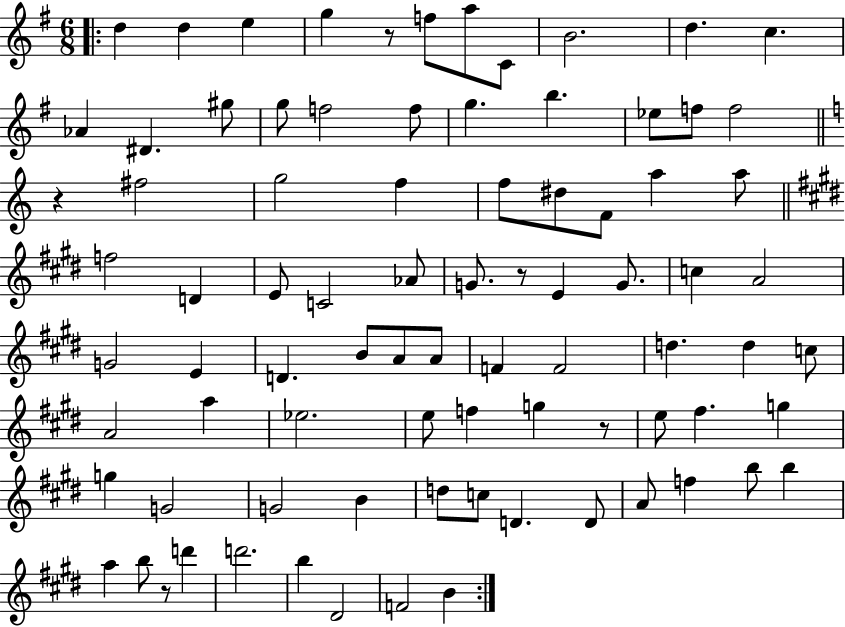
{
  \clef treble
  \numericTimeSignature
  \time 6/8
  \key g \major
  \repeat volta 2 { \bar ".|:" d''4 d''4 e''4 | g''4 r8 f''8 a''8 c'8 | b'2. | d''4. c''4. | \break aes'4 dis'4. gis''8 | g''8 f''2 f''8 | g''4. b''4. | ees''8 f''8 f''2 | \break \bar "||" \break \key a \minor r4 fis''2 | g''2 f''4 | f''8 dis''8 f'8 a''4 a''8 | \bar "||" \break \key e \major f''2 d'4 | e'8 c'2 aes'8 | g'8. r8 e'4 g'8. | c''4 a'2 | \break g'2 e'4 | d'4. b'8 a'8 a'8 | f'4 f'2 | d''4. d''4 c''8 | \break a'2 a''4 | ees''2. | e''8 f''4 g''4 r8 | e''8 fis''4. g''4 | \break g''4 g'2 | g'2 b'4 | d''8 c''8 d'4. d'8 | a'8 f''4 b''8 b''4 | \break a''4 b''8 r8 d'''4 | d'''2. | b''4 dis'2 | f'2 b'4 | \break }
}